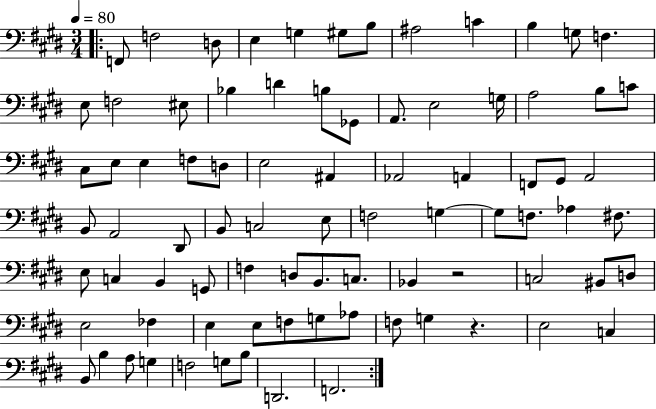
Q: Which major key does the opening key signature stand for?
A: E major